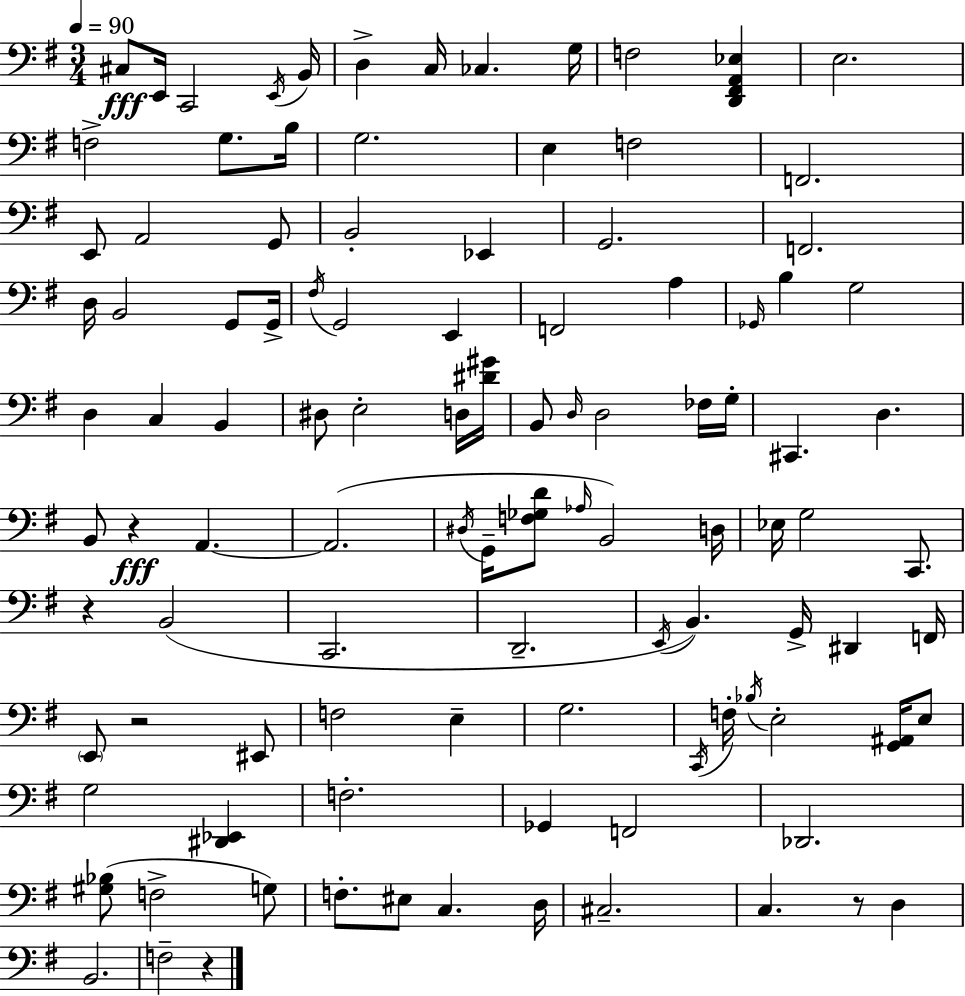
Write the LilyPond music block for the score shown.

{
  \clef bass
  \numericTimeSignature
  \time 3/4
  \key g \major
  \tempo 4 = 90
  cis8\fff e,16 c,2 \acciaccatura { e,16 } b,16 | d4-> c16 ces4. g16 | f2 <d, fis, a, ees>4 | e2. | \break f2-> g8. b16 | g2. | e4 f2 | f,2. | \break e,8 a,2 g,8 | b,2-. ees,4 | g,2. | f,2. | \break d16 b,2 g,8 g,16-> | \acciaccatura { fis16 } g,2 e,4 | f,2 a4 | \grace { ges,16 } b4 g2 | \break d4 c4 b,4 | dis8 e2-. d16 <dis' gis'>16 | b,8 \grace { d16 } d2 fes16 g16-. | cis,4. d4. | \break b,8 r4\fff a,4.~ | a,2.( | \acciaccatura { dis16 } g,16-- <f ges d'>8 \grace { aes16 } b,2) d16 | ees16 g2 c,8. | \break r4 b,2( | c,2. | d,2.-- | \acciaccatura { e,16 } b,4.) g,16-> dis,4 f,16 | \break \parenthesize e,8 r2 eis,8 | f2 e4-- | g2. | \acciaccatura { c,16 } f16-. \acciaccatura { bes16 } e2-. <g, ais,>16 e8 | \break g2 <dis, ees,>4 | f2.-. | ges,4 f,2 | des,2. | \break <gis bes>8( f2-> g8) | f8.-. eis8 c4. d16 | cis2.-- | c4. r8 d4 | \break b,2. | f2-- r4 | \bar "|."
}